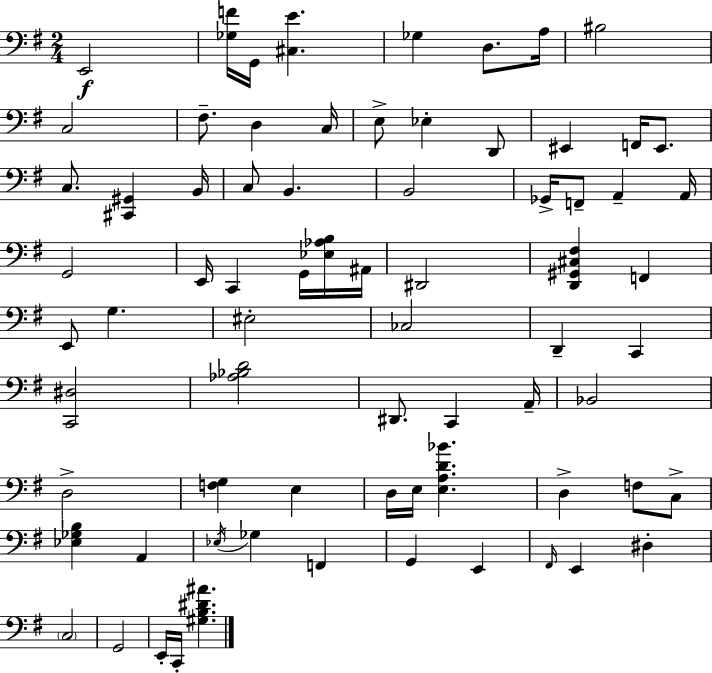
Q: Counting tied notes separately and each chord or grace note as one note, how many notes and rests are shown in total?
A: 73